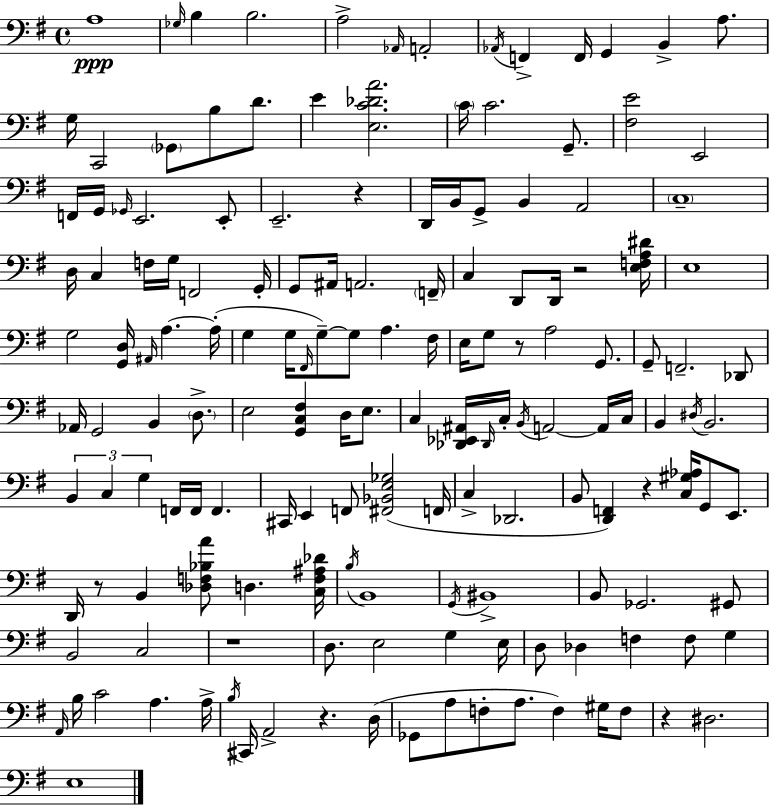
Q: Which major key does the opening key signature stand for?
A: G major